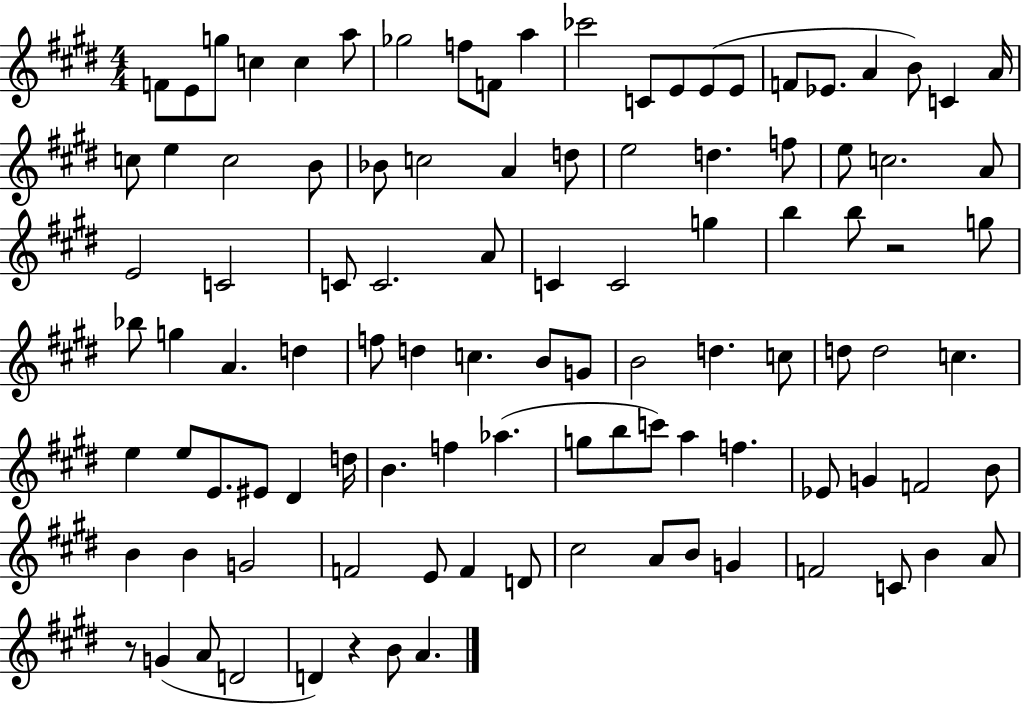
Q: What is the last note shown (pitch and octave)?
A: A4